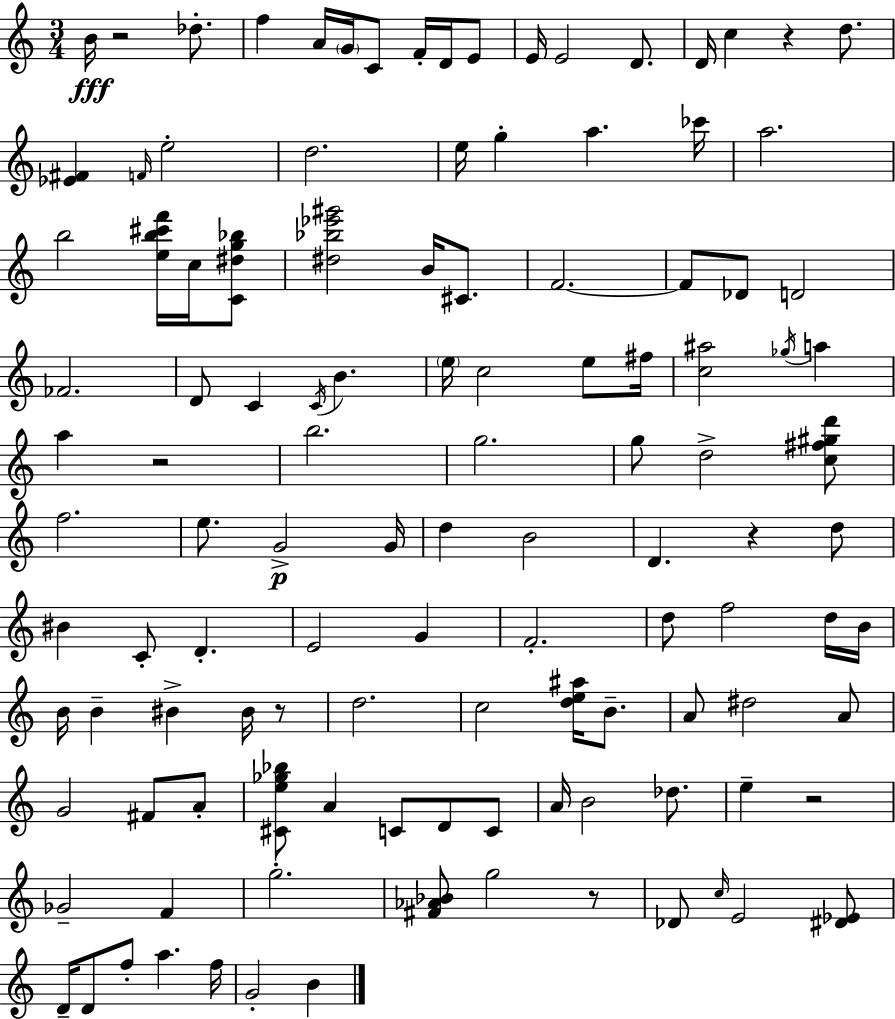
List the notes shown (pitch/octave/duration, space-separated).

B4/s R/h Db5/e. F5/q A4/s G4/s C4/e F4/s D4/s E4/e E4/s E4/h D4/e. D4/s C5/q R/q D5/e. [Eb4,F#4]/q {F4/s} E5/h D5/h. E5/s G5/q A5/q. Cb6/s A5/h. B5/h [E5,B5,C#6,F6]/s C5/s [C4,D#5,G5,Bb5]/e [D#5,Bb5,Eb6,G#6]/h B4/s C#4/e. F4/h. F4/e Db4/e D4/h Fb4/h. D4/e C4/q {C4/s} B4/q. E5/s C5/h E5/e F#5/s [C5,A#5]/h {Gb5/s} A5/q A5/q R/h B5/h. G5/h. G5/e D5/h [C5,F#5,G#5,D6]/e F5/h. E5/e. G4/h G4/s D5/q B4/h D4/q. R/q D5/e B#4/q C4/e D4/q. E4/h G4/q F4/h. D5/e F5/h D5/s B4/s B4/s B4/q B#4/q B#4/s R/e D5/h. C5/h [D5,E5,A#5]/s B4/e. A4/e D#5/h A4/e G4/h F#4/e A4/e [C#4,E5,Gb5,Bb5]/e A4/q C4/e D4/e C4/e A4/s B4/h Db5/e. E5/q R/h Gb4/h F4/q G5/h. [F#4,Ab4,Bb4]/e G5/h R/e Db4/e {C5/s} E4/h [D#4,Eb4]/e D4/s D4/e F5/e A5/q. F5/s G4/h B4/q